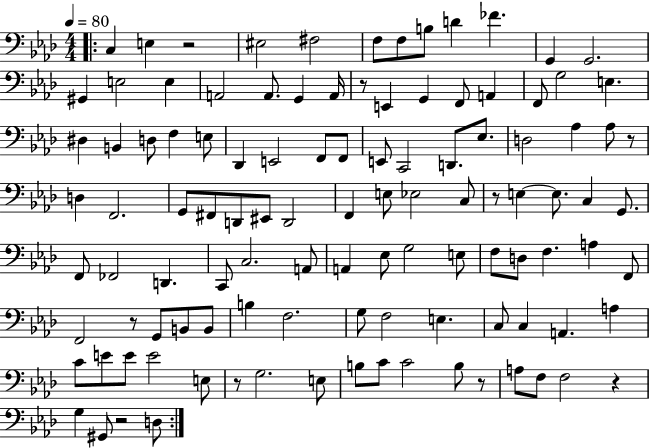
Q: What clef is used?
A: bass